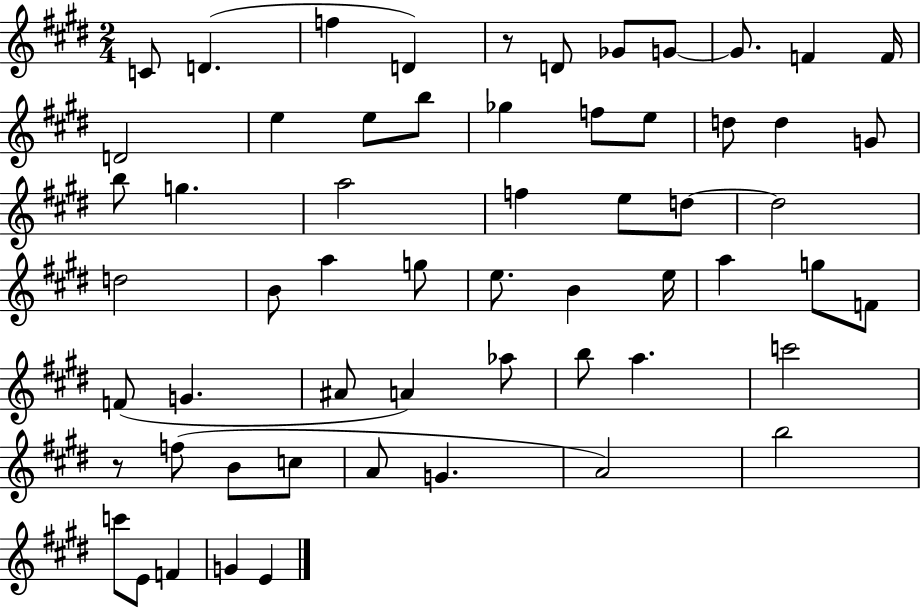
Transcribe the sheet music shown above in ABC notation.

X:1
T:
M:2/4
L:1/8
K:E
=C (=D3 | =f2 =D2) | z =D _G =G- | =G3/2 =F2 =F/2 |
=D4 | e2 e b | _g2 =f e | =d =d2 =G |
b =g3 | a4 | =f2 e =d- | =d4 |
=d4 | B a2 =g | e3/2 B2 e/2 | a2 =g =F |
(=F =G3 | ^A =A2) _a | b a3 | =c'4 |
z (=f B =c | A =G3 | A4) | b4 |
=c' E =F2 | =G2 E2 |]